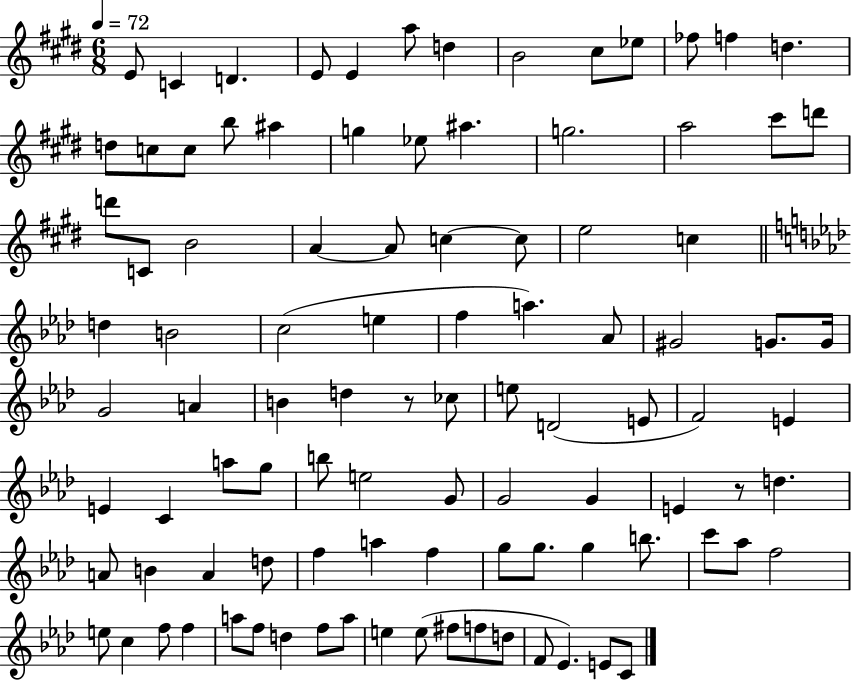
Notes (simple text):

E4/e C4/q D4/q. E4/e E4/q A5/e D5/q B4/h C#5/e Eb5/e Fb5/e F5/q D5/q. D5/e C5/e C5/e B5/e A#5/q G5/q Eb5/e A#5/q. G5/h. A5/h C#6/e D6/e D6/e C4/e B4/h A4/q A4/e C5/q C5/e E5/h C5/q D5/q B4/h C5/h E5/q F5/q A5/q. Ab4/e G#4/h G4/e. G4/s G4/h A4/q B4/q D5/q R/e Cb5/e E5/e D4/h E4/e F4/h E4/q E4/q C4/q A5/e G5/e B5/e E5/h G4/e G4/h G4/q E4/q R/e D5/q. A4/e B4/q A4/q D5/e F5/q A5/q F5/q G5/e G5/e. G5/q B5/e. C6/e Ab5/e F5/h E5/e C5/q F5/e F5/q A5/e F5/e D5/q F5/e A5/e E5/q E5/e F#5/e F5/e D5/e F4/e Eb4/q. E4/e C4/e